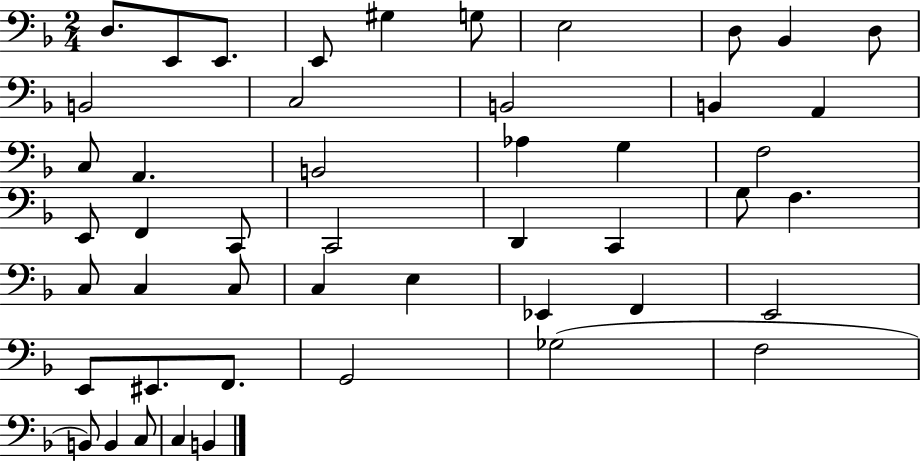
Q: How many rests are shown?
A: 0